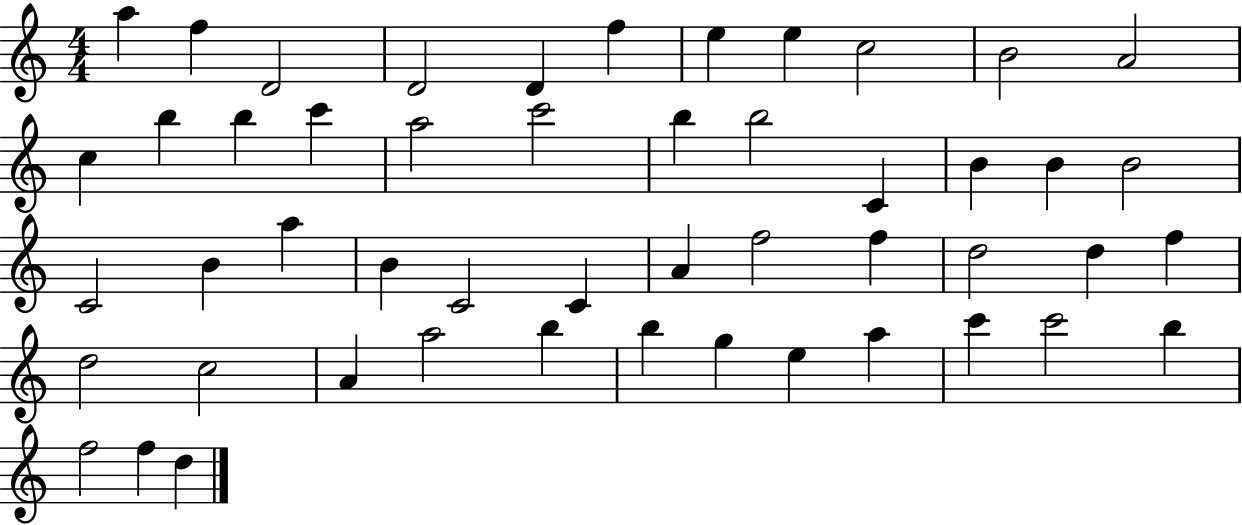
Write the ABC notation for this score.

X:1
T:
M:4/4
L:1/8
K:C
a2 f2 D4 | D4 D2 f2 | e2 e2 c4 | B4 A4 |
c2 b2 b2 c'2 | a4 c'4 | b2 b4 C2 | B2 B2 B4 |
C4 B2 a2 | B2 C4 C2 | A2 f4 f2 | d4 d2 f2 |
d4 c4 | A2 a4 b2 | b2 g2 e2 a2 | c'2 c'4 b2 |
f4 f2 d2 |]